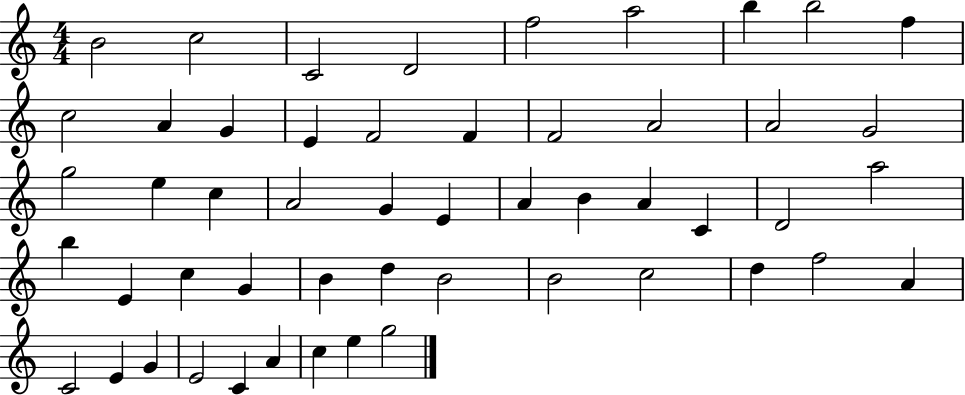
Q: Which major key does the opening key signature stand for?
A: C major